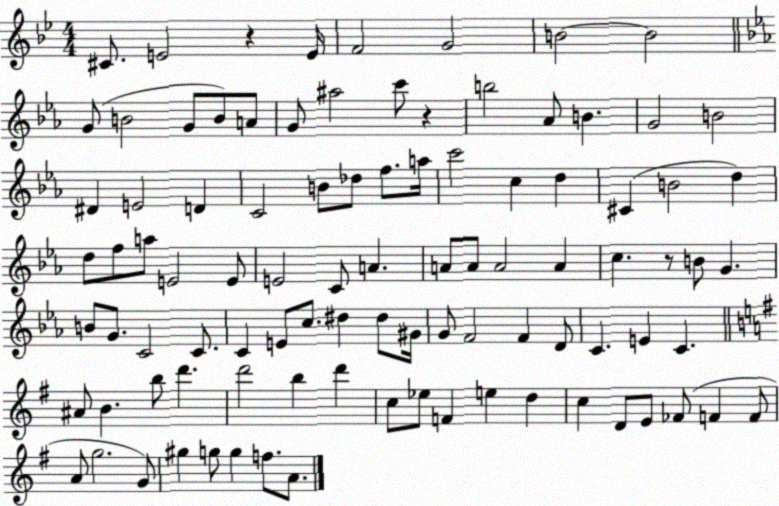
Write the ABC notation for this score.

X:1
T:
M:4/4
L:1/8
K:Bb
^C3/2 =E4 z2 =E/2 | F4 G4 | =B4- =B4 ||
K:Eb
(G =B4 G =B) =A | G ^a4 c' z2 | =b4 A =B3 | G4 =B4 |
^D2 =E4 =D2 | C4 =B _d f3/2 =a/2 | c'4 c2 d2 | (^C2 =B4 d2) |
d f =a =E4 =E | =E4 C =A3 | =A =A =A4 =A2 | c3 z =B G3 |
=B G3/2 C4 C3/2 | C2 =E c3/2 ^d2 ^d ^G/2 | G F4 F2 D | C3 =E2 C3 ||
K:G
^A B3 b d'3 | d'4 b2 d'2 | c _e =F2 =e2 d2 | c2 D E (_F =F2 =F |
A g6 G) | ^g2 =g =g2 =f3/2 A3/2 |]